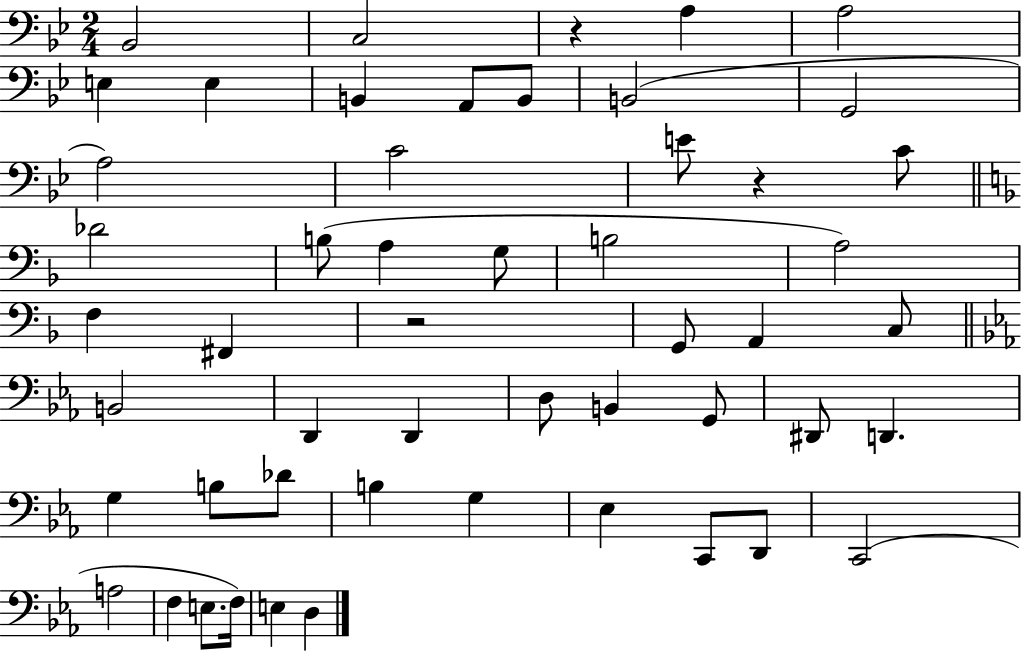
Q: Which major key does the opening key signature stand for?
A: Bb major